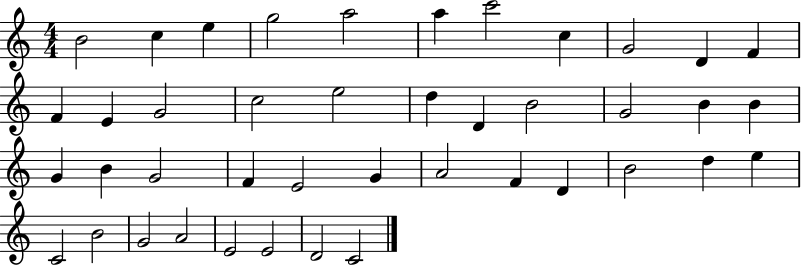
{
  \clef treble
  \numericTimeSignature
  \time 4/4
  \key c \major
  b'2 c''4 e''4 | g''2 a''2 | a''4 c'''2 c''4 | g'2 d'4 f'4 | \break f'4 e'4 g'2 | c''2 e''2 | d''4 d'4 b'2 | g'2 b'4 b'4 | \break g'4 b'4 g'2 | f'4 e'2 g'4 | a'2 f'4 d'4 | b'2 d''4 e''4 | \break c'2 b'2 | g'2 a'2 | e'2 e'2 | d'2 c'2 | \break \bar "|."
}